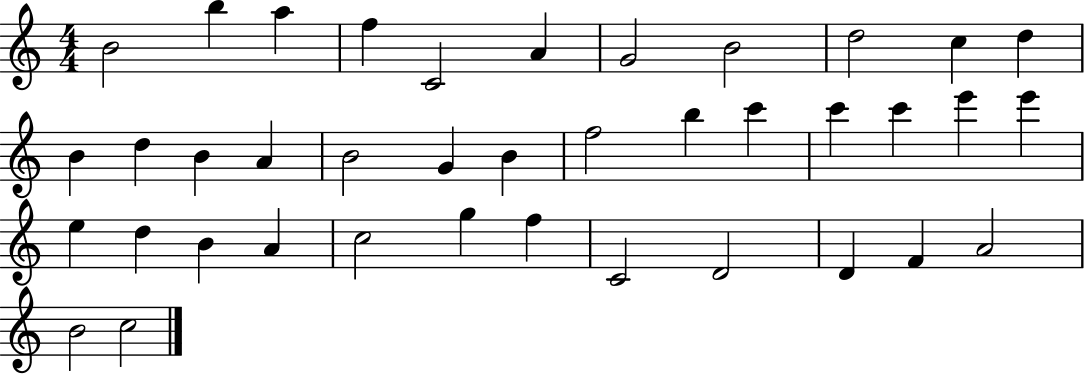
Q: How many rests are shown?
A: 0